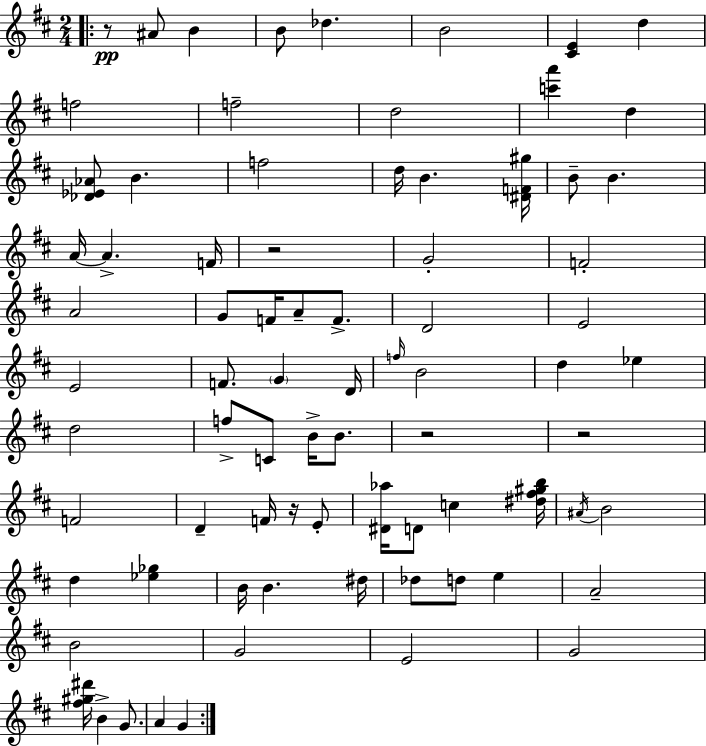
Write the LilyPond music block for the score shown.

{
  \clef treble
  \numericTimeSignature
  \time 2/4
  \key d \major
  \repeat volta 2 { \bar ".|:" r8\pp ais'8 b'4 | b'8 des''4. | b'2 | <cis' e'>4 d''4 | \break f''2 | f''2-- | d''2 | <c''' a'''>4 d''4 | \break <des' ees' aes'>8 b'4. | f''2 | d''16 b'4. <dis' f' gis''>16 | b'8-- b'4. | \break a'16~ a'4.-> f'16 | r2 | g'2-. | f'2-. | \break a'2 | g'8 f'16 a'8-- f'8.-> | d'2 | e'2 | \break e'2 | f'8. \parenthesize g'4 d'16 | \grace { f''16 } b'2 | d''4 ees''4 | \break d''2 | f''8-> c'8 b'16-> b'8. | r2 | r2 | \break f'2 | d'4-- f'16 r16 e'8-. | <dis' aes''>16 d'8 c''4 <dis'' fis'' gis'' b''>16 | \acciaccatura { ais'16 } b'2 | \break d''4 <ees'' ges''>4 | b'16 b'4. dis''16 | des''8 d''8 e''4 | a'2-- | \break b'2 | g'2 | e'2 | g'2 | \break <fis'' gis'' dis'''>16 b'4-> g'8. | a'4 g'4 | }
}